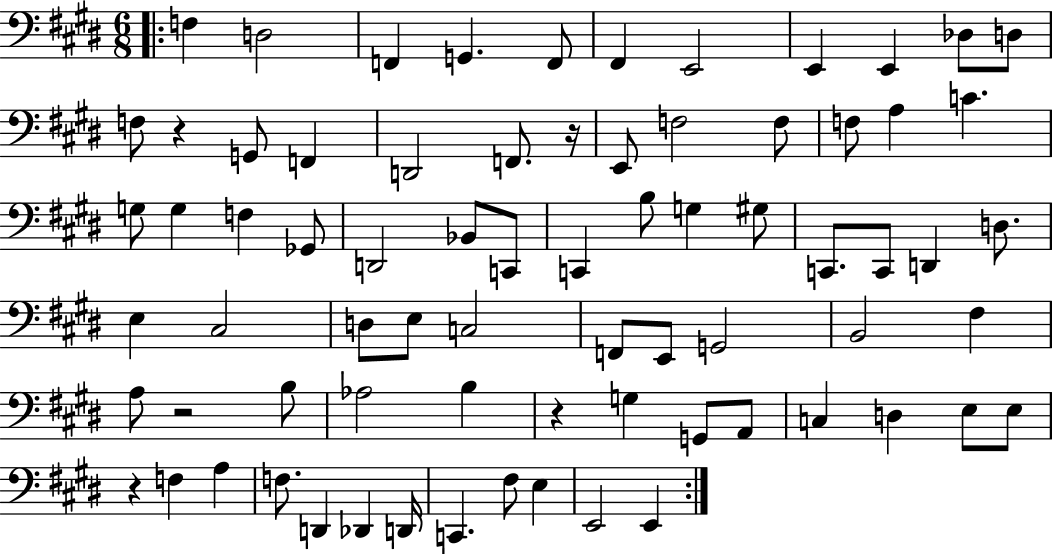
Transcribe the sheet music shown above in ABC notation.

X:1
T:
M:6/8
L:1/8
K:E clef=bass
|: =F,2 =D,4 | =F,,2 =G,,3 =F,, | F,,2 E,,4 | E,,2 E,,2 _D, =D, |
=F, z2 =G,, =F,,2 | =D,,4 =F,,3/2 z/2 | E,, =F,4 =F, | =F, A,2 =C3 |
=G, =G,2 =F,2 _G,, | =D,,4 _B,, =C,, | =C,,2 B, =G,2 ^G, | =C,,3/2 =C,, =D,,2 =D,3/2 |
E,2 C,4 | =D, E, =C,4 | =F,, E,, =G,,4 | B,,4 F,2 |
A, z4 B, | _A,4 B,2 | z2 =G,2 =G,, A,, | =C,2 =D,2 E, E, |
z2 =F,2 A,2 | =F,3/2 =D,,2 _D,,2 =D,,/2 | =C,,3 F, E,2 | E,,4 E,,2 :|